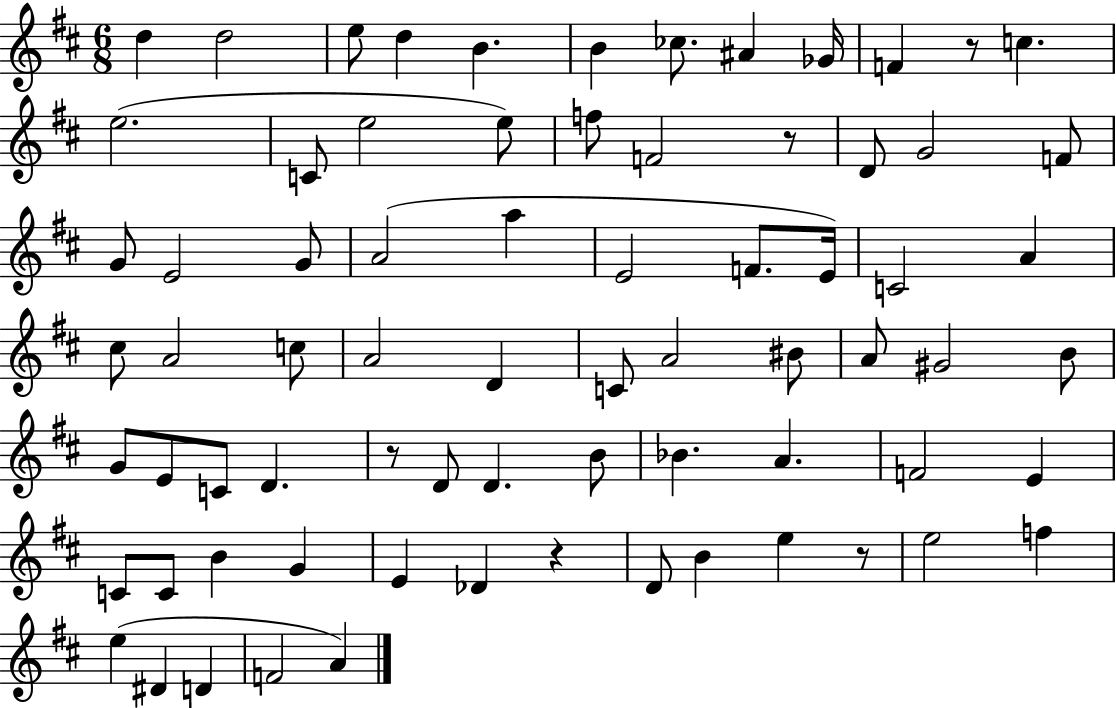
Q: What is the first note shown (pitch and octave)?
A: D5